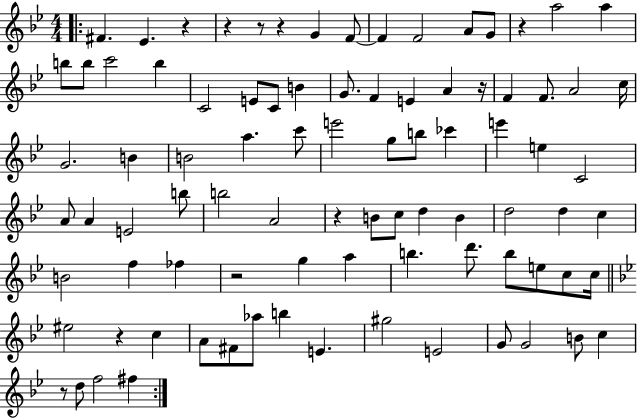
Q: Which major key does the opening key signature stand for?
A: Bb major